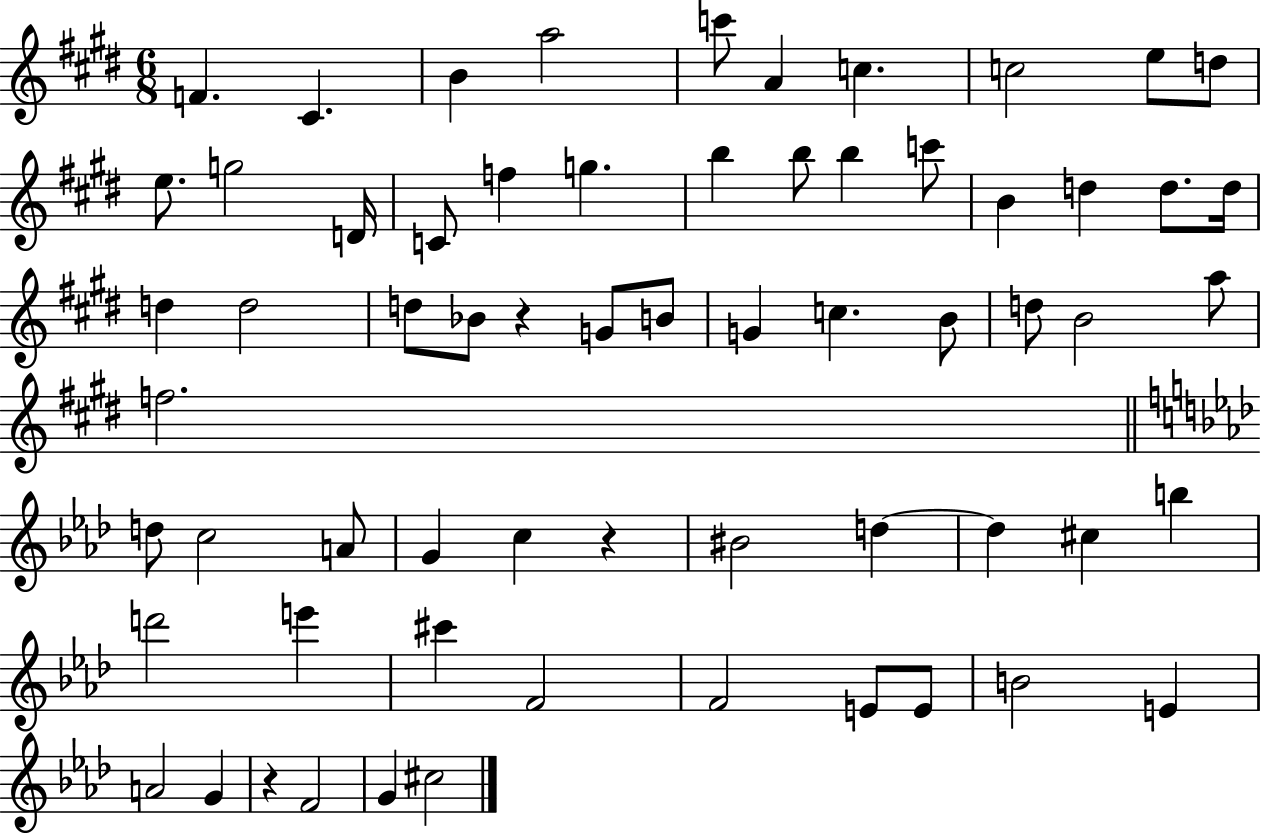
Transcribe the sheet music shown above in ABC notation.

X:1
T:
M:6/8
L:1/8
K:E
=F3 C3 | B2 a4 | =c' A2 =c3 | =c4 e =d |
e3/2 =g4 =D/2 | =C =f2 =g3 | b2 b b2 =c' | B2 =d2 =d3/2 =d/2 |
=d2 =d4 | =d _B z2 =G =B | =G2 =c3 B | =d B4 a |
=f6 ||
K:Fm
=d c4 =A | G2 c2 z2 | ^B4 =d2- | =d2 ^c2 =b2 |
=d'4 =e'2 | ^c'2 F4 | F4 =E =E | =B4 =E2 |
=A4 G2 | z2 F4 | G2 ^c4 |]